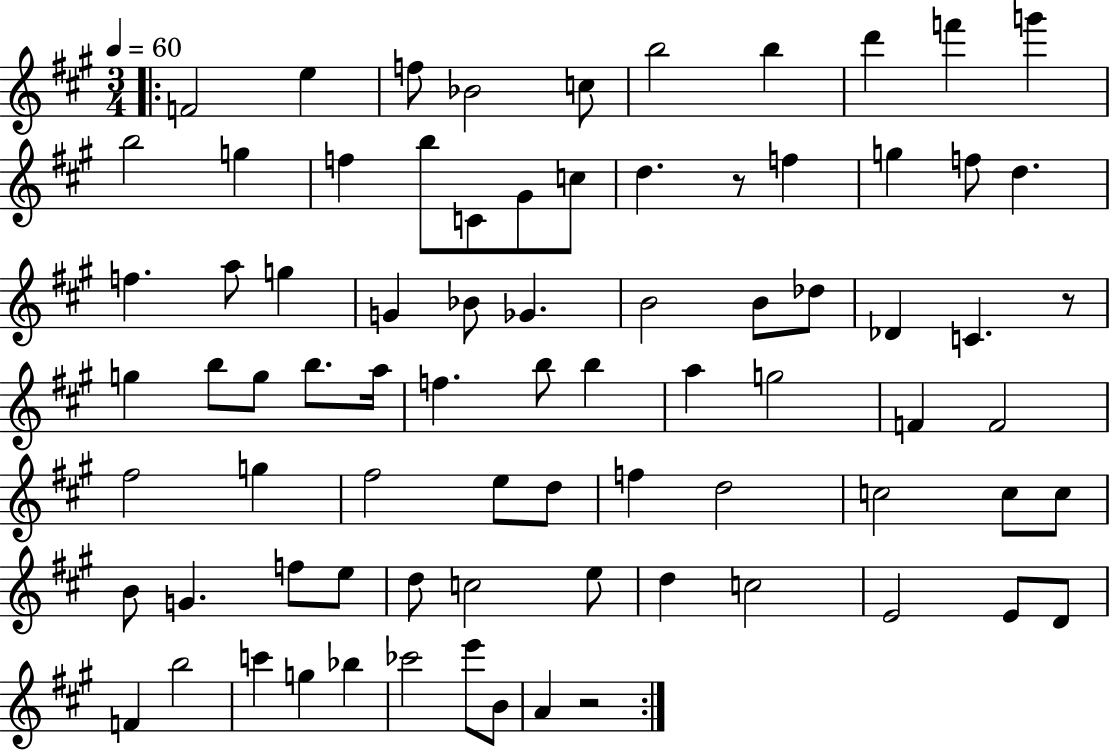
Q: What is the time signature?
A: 3/4